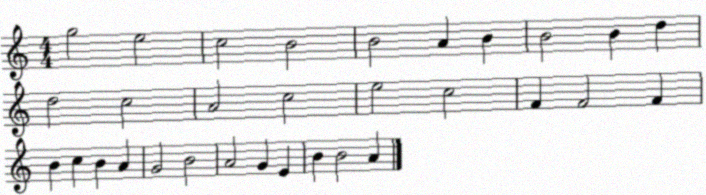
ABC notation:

X:1
T:
M:4/4
L:1/8
K:C
g4 e4 | c4 B4 | B4 A2 B2 | B4 B2 d2 |
d4 c4 | A4 c4 | e4 c4 | F2 F4 F2 |
B2 c2 B2 A2 | G4 B4 | A4 G2 E2 | B2 B4 A2 |]